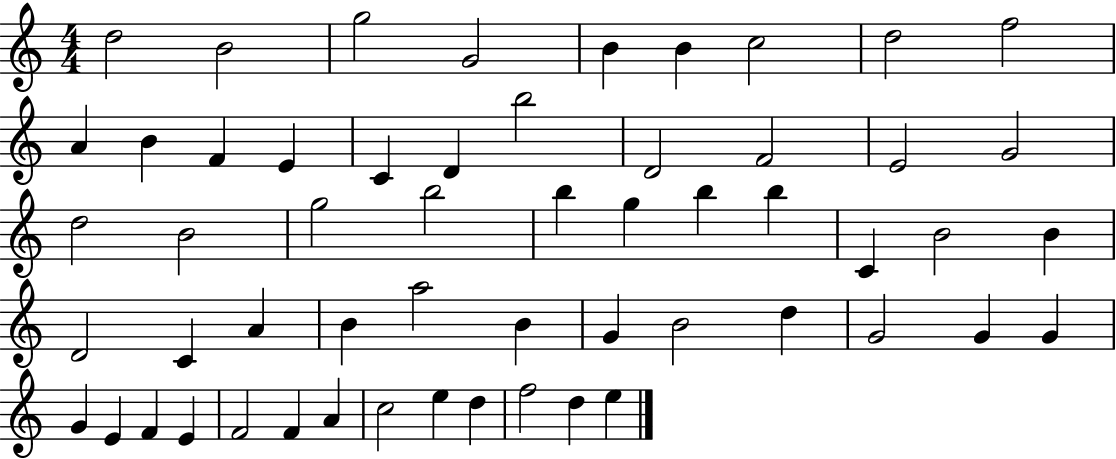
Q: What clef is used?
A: treble